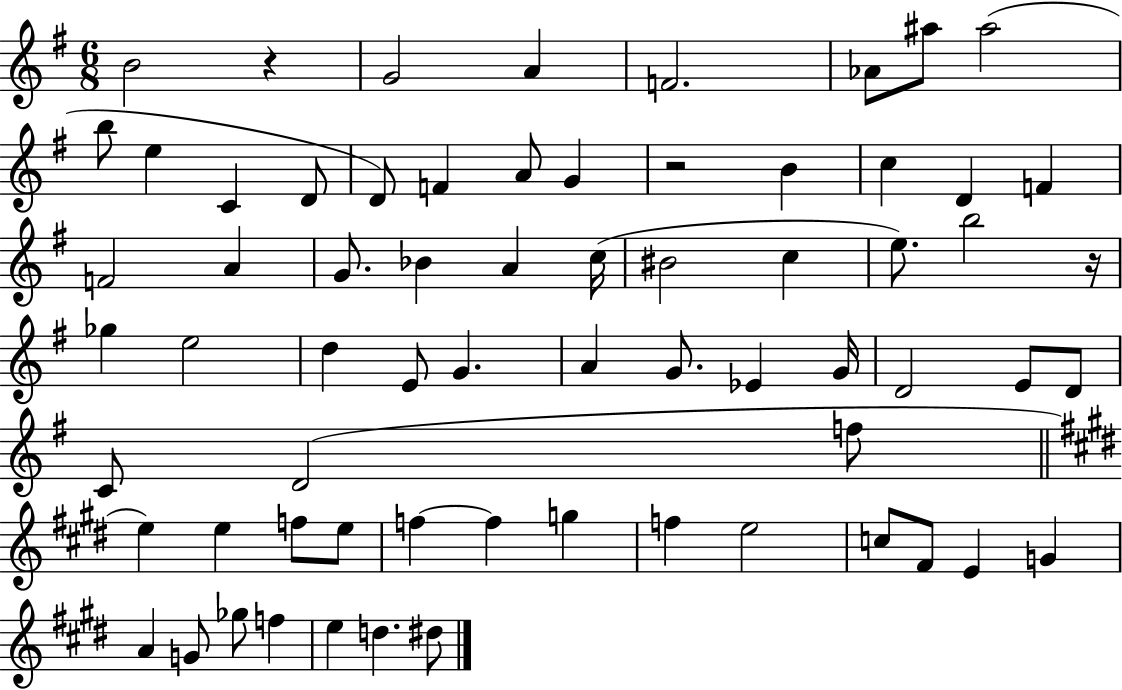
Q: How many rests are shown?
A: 3